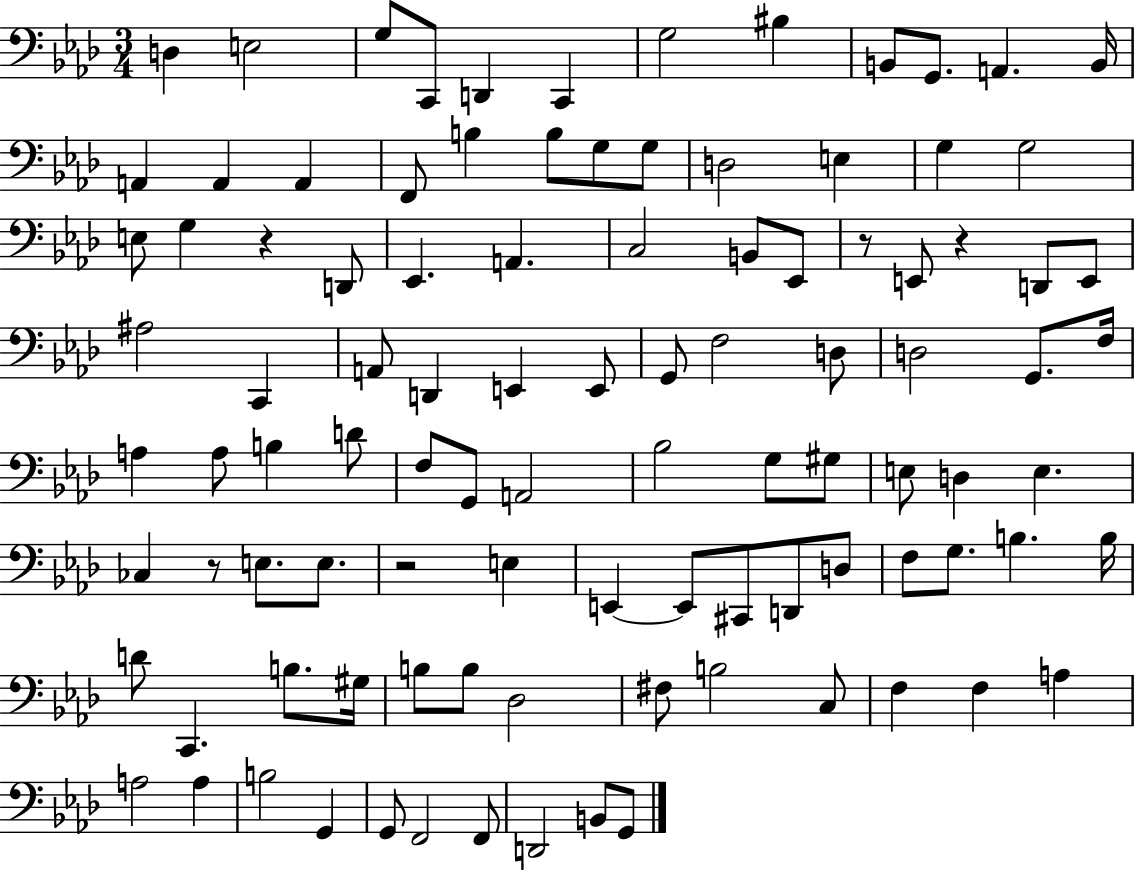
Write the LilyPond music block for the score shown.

{
  \clef bass
  \numericTimeSignature
  \time 3/4
  \key aes \major
  d4 e2 | g8 c,8 d,4 c,4 | g2 bis4 | b,8 g,8. a,4. b,16 | \break a,4 a,4 a,4 | f,8 b4 b8 g8 g8 | d2 e4 | g4 g2 | \break e8 g4 r4 d,8 | ees,4. a,4. | c2 b,8 ees,8 | r8 e,8 r4 d,8 e,8 | \break ais2 c,4 | a,8 d,4 e,4 e,8 | g,8 f2 d8 | d2 g,8. f16 | \break a4 a8 b4 d'8 | f8 g,8 a,2 | bes2 g8 gis8 | e8 d4 e4. | \break ces4 r8 e8. e8. | r2 e4 | e,4~ e,8 cis,8 d,8 d8 | f8 g8. b4. b16 | \break d'8 c,4. b8. gis16 | b8 b8 des2 | fis8 b2 c8 | f4 f4 a4 | \break a2 a4 | b2 g,4 | g,8 f,2 f,8 | d,2 b,8 g,8 | \break \bar "|."
}